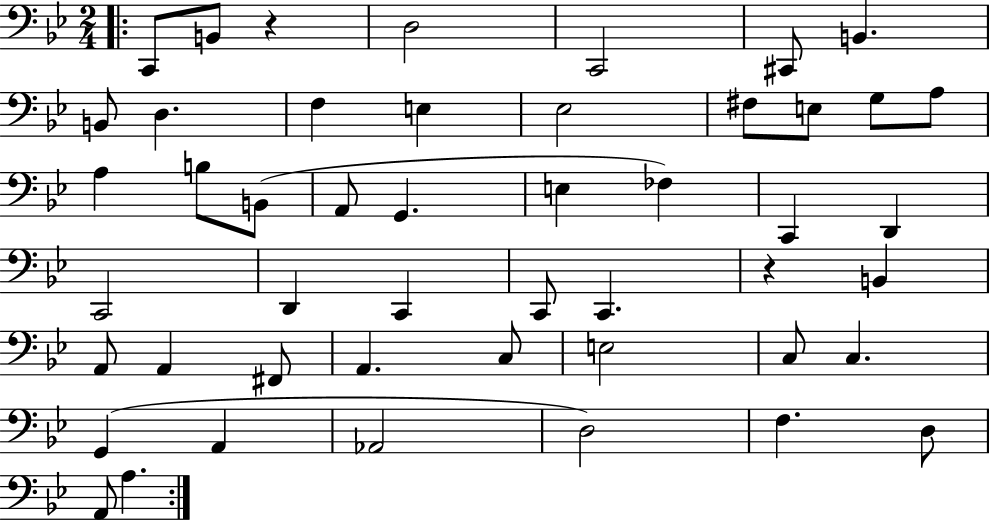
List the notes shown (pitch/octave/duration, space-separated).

C2/e B2/e R/q D3/h C2/h C#2/e B2/q. B2/e D3/q. F3/q E3/q Eb3/h F#3/e E3/e G3/e A3/e A3/q B3/e B2/e A2/e G2/q. E3/q Fb3/q C2/q D2/q C2/h D2/q C2/q C2/e C2/q. R/q B2/q A2/e A2/q F#2/e A2/q. C3/e E3/h C3/e C3/q. G2/q A2/q Ab2/h D3/h F3/q. D3/e A2/e A3/q.